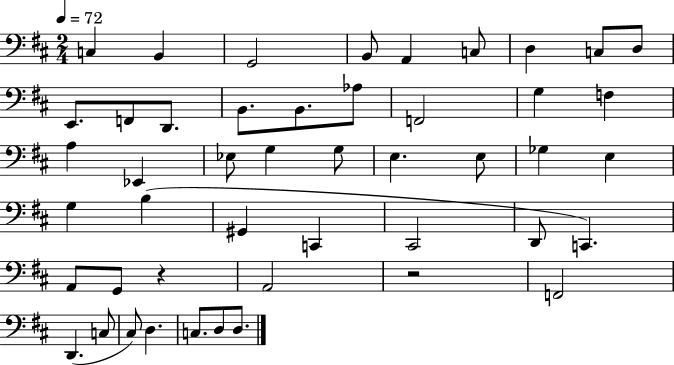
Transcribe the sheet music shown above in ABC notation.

X:1
T:
M:2/4
L:1/8
Q:1/4=72
K:D clef=bass
=C,2 B,,2 | G,,4 | B,, A,,2 =C, | D,2 =C, D, |
E,,3/2 =F,, D,,3/2 | B,,3/2 B,,3/2 _A, | =F,,4 | G,2 =F,2 |
A,2 _E,,2 | _E, G,2 G, | E,3 E, | _G,2 E,2 |
G,2 (B,2 | ^G,,2 =C,,2 | C,,4 | D,, =C,,3) |
A,, G,, z2 | A,,4 | z4 | =F,,4 |
(D,,3 =C, | C,) D,3 | =C,3/2 D, D,3/2 |]